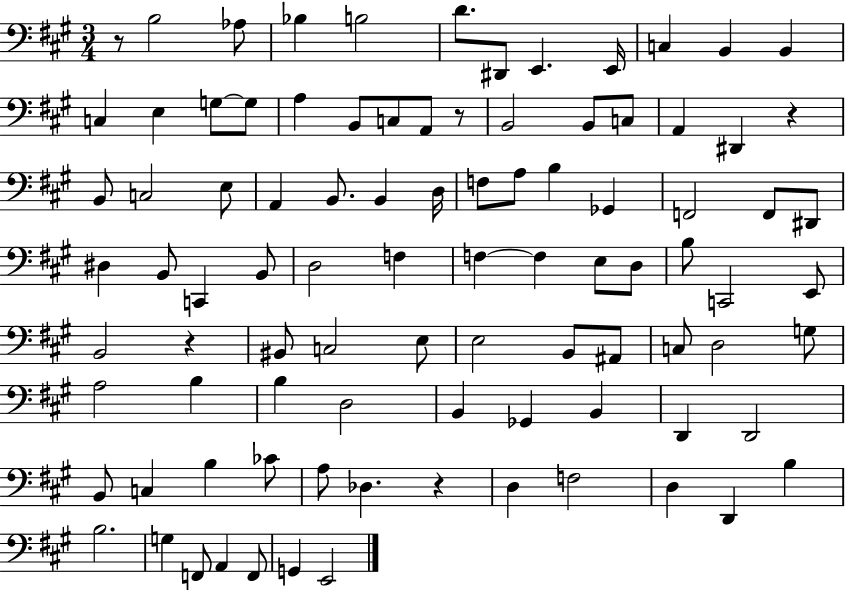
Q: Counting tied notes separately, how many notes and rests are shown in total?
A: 93